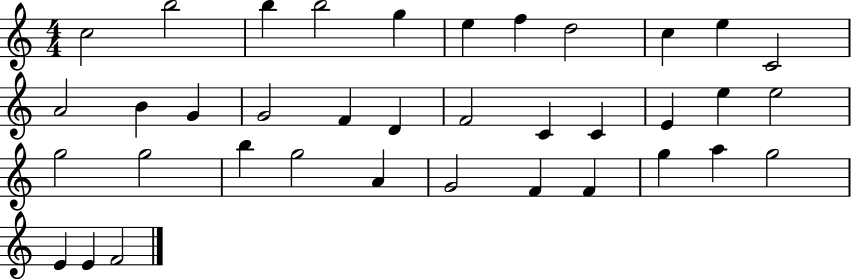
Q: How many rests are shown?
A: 0